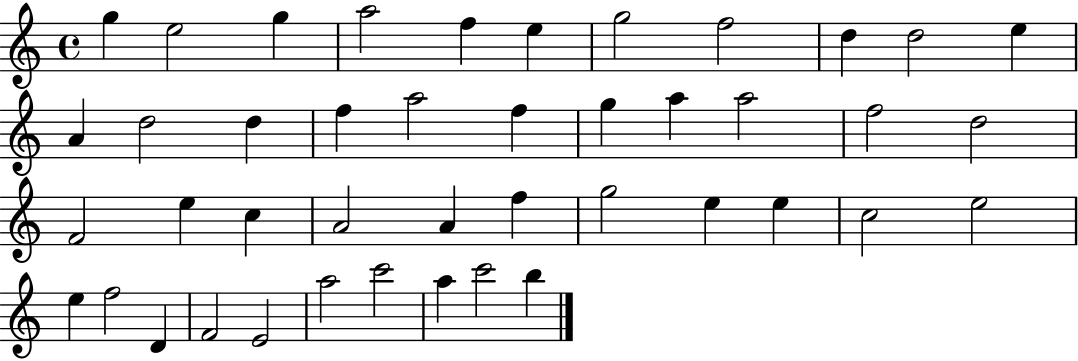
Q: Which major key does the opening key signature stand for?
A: C major